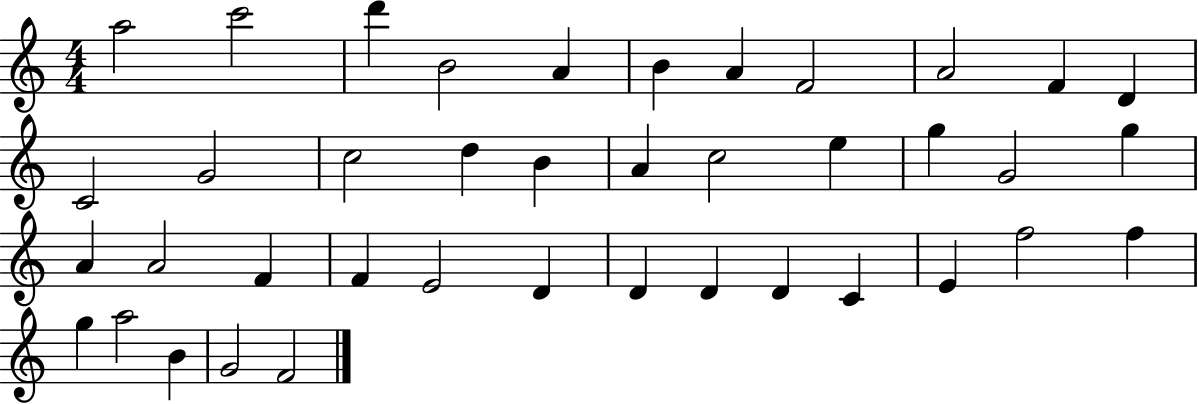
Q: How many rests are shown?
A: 0